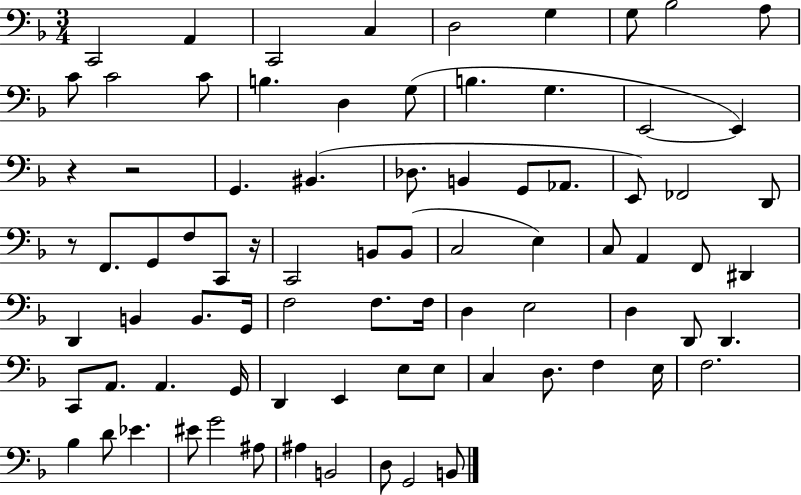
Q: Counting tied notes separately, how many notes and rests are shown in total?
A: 81